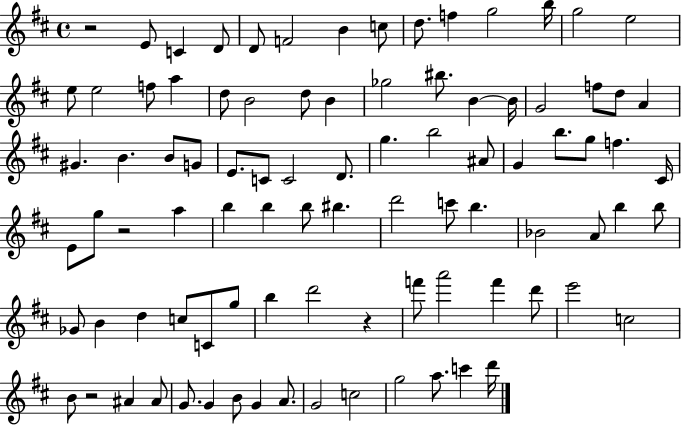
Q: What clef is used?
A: treble